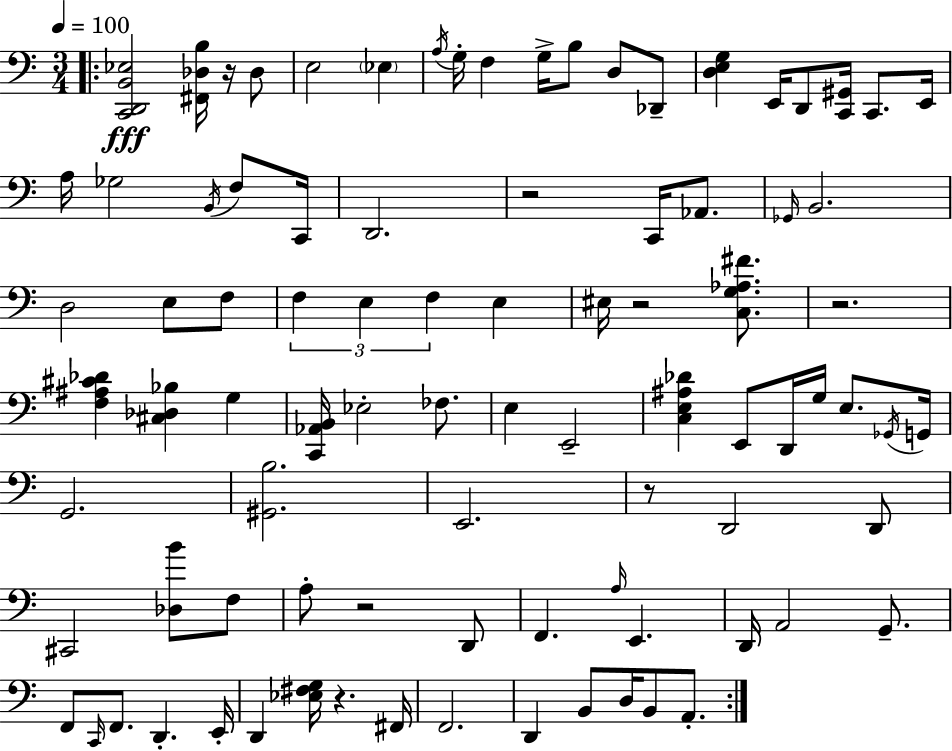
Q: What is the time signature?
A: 3/4